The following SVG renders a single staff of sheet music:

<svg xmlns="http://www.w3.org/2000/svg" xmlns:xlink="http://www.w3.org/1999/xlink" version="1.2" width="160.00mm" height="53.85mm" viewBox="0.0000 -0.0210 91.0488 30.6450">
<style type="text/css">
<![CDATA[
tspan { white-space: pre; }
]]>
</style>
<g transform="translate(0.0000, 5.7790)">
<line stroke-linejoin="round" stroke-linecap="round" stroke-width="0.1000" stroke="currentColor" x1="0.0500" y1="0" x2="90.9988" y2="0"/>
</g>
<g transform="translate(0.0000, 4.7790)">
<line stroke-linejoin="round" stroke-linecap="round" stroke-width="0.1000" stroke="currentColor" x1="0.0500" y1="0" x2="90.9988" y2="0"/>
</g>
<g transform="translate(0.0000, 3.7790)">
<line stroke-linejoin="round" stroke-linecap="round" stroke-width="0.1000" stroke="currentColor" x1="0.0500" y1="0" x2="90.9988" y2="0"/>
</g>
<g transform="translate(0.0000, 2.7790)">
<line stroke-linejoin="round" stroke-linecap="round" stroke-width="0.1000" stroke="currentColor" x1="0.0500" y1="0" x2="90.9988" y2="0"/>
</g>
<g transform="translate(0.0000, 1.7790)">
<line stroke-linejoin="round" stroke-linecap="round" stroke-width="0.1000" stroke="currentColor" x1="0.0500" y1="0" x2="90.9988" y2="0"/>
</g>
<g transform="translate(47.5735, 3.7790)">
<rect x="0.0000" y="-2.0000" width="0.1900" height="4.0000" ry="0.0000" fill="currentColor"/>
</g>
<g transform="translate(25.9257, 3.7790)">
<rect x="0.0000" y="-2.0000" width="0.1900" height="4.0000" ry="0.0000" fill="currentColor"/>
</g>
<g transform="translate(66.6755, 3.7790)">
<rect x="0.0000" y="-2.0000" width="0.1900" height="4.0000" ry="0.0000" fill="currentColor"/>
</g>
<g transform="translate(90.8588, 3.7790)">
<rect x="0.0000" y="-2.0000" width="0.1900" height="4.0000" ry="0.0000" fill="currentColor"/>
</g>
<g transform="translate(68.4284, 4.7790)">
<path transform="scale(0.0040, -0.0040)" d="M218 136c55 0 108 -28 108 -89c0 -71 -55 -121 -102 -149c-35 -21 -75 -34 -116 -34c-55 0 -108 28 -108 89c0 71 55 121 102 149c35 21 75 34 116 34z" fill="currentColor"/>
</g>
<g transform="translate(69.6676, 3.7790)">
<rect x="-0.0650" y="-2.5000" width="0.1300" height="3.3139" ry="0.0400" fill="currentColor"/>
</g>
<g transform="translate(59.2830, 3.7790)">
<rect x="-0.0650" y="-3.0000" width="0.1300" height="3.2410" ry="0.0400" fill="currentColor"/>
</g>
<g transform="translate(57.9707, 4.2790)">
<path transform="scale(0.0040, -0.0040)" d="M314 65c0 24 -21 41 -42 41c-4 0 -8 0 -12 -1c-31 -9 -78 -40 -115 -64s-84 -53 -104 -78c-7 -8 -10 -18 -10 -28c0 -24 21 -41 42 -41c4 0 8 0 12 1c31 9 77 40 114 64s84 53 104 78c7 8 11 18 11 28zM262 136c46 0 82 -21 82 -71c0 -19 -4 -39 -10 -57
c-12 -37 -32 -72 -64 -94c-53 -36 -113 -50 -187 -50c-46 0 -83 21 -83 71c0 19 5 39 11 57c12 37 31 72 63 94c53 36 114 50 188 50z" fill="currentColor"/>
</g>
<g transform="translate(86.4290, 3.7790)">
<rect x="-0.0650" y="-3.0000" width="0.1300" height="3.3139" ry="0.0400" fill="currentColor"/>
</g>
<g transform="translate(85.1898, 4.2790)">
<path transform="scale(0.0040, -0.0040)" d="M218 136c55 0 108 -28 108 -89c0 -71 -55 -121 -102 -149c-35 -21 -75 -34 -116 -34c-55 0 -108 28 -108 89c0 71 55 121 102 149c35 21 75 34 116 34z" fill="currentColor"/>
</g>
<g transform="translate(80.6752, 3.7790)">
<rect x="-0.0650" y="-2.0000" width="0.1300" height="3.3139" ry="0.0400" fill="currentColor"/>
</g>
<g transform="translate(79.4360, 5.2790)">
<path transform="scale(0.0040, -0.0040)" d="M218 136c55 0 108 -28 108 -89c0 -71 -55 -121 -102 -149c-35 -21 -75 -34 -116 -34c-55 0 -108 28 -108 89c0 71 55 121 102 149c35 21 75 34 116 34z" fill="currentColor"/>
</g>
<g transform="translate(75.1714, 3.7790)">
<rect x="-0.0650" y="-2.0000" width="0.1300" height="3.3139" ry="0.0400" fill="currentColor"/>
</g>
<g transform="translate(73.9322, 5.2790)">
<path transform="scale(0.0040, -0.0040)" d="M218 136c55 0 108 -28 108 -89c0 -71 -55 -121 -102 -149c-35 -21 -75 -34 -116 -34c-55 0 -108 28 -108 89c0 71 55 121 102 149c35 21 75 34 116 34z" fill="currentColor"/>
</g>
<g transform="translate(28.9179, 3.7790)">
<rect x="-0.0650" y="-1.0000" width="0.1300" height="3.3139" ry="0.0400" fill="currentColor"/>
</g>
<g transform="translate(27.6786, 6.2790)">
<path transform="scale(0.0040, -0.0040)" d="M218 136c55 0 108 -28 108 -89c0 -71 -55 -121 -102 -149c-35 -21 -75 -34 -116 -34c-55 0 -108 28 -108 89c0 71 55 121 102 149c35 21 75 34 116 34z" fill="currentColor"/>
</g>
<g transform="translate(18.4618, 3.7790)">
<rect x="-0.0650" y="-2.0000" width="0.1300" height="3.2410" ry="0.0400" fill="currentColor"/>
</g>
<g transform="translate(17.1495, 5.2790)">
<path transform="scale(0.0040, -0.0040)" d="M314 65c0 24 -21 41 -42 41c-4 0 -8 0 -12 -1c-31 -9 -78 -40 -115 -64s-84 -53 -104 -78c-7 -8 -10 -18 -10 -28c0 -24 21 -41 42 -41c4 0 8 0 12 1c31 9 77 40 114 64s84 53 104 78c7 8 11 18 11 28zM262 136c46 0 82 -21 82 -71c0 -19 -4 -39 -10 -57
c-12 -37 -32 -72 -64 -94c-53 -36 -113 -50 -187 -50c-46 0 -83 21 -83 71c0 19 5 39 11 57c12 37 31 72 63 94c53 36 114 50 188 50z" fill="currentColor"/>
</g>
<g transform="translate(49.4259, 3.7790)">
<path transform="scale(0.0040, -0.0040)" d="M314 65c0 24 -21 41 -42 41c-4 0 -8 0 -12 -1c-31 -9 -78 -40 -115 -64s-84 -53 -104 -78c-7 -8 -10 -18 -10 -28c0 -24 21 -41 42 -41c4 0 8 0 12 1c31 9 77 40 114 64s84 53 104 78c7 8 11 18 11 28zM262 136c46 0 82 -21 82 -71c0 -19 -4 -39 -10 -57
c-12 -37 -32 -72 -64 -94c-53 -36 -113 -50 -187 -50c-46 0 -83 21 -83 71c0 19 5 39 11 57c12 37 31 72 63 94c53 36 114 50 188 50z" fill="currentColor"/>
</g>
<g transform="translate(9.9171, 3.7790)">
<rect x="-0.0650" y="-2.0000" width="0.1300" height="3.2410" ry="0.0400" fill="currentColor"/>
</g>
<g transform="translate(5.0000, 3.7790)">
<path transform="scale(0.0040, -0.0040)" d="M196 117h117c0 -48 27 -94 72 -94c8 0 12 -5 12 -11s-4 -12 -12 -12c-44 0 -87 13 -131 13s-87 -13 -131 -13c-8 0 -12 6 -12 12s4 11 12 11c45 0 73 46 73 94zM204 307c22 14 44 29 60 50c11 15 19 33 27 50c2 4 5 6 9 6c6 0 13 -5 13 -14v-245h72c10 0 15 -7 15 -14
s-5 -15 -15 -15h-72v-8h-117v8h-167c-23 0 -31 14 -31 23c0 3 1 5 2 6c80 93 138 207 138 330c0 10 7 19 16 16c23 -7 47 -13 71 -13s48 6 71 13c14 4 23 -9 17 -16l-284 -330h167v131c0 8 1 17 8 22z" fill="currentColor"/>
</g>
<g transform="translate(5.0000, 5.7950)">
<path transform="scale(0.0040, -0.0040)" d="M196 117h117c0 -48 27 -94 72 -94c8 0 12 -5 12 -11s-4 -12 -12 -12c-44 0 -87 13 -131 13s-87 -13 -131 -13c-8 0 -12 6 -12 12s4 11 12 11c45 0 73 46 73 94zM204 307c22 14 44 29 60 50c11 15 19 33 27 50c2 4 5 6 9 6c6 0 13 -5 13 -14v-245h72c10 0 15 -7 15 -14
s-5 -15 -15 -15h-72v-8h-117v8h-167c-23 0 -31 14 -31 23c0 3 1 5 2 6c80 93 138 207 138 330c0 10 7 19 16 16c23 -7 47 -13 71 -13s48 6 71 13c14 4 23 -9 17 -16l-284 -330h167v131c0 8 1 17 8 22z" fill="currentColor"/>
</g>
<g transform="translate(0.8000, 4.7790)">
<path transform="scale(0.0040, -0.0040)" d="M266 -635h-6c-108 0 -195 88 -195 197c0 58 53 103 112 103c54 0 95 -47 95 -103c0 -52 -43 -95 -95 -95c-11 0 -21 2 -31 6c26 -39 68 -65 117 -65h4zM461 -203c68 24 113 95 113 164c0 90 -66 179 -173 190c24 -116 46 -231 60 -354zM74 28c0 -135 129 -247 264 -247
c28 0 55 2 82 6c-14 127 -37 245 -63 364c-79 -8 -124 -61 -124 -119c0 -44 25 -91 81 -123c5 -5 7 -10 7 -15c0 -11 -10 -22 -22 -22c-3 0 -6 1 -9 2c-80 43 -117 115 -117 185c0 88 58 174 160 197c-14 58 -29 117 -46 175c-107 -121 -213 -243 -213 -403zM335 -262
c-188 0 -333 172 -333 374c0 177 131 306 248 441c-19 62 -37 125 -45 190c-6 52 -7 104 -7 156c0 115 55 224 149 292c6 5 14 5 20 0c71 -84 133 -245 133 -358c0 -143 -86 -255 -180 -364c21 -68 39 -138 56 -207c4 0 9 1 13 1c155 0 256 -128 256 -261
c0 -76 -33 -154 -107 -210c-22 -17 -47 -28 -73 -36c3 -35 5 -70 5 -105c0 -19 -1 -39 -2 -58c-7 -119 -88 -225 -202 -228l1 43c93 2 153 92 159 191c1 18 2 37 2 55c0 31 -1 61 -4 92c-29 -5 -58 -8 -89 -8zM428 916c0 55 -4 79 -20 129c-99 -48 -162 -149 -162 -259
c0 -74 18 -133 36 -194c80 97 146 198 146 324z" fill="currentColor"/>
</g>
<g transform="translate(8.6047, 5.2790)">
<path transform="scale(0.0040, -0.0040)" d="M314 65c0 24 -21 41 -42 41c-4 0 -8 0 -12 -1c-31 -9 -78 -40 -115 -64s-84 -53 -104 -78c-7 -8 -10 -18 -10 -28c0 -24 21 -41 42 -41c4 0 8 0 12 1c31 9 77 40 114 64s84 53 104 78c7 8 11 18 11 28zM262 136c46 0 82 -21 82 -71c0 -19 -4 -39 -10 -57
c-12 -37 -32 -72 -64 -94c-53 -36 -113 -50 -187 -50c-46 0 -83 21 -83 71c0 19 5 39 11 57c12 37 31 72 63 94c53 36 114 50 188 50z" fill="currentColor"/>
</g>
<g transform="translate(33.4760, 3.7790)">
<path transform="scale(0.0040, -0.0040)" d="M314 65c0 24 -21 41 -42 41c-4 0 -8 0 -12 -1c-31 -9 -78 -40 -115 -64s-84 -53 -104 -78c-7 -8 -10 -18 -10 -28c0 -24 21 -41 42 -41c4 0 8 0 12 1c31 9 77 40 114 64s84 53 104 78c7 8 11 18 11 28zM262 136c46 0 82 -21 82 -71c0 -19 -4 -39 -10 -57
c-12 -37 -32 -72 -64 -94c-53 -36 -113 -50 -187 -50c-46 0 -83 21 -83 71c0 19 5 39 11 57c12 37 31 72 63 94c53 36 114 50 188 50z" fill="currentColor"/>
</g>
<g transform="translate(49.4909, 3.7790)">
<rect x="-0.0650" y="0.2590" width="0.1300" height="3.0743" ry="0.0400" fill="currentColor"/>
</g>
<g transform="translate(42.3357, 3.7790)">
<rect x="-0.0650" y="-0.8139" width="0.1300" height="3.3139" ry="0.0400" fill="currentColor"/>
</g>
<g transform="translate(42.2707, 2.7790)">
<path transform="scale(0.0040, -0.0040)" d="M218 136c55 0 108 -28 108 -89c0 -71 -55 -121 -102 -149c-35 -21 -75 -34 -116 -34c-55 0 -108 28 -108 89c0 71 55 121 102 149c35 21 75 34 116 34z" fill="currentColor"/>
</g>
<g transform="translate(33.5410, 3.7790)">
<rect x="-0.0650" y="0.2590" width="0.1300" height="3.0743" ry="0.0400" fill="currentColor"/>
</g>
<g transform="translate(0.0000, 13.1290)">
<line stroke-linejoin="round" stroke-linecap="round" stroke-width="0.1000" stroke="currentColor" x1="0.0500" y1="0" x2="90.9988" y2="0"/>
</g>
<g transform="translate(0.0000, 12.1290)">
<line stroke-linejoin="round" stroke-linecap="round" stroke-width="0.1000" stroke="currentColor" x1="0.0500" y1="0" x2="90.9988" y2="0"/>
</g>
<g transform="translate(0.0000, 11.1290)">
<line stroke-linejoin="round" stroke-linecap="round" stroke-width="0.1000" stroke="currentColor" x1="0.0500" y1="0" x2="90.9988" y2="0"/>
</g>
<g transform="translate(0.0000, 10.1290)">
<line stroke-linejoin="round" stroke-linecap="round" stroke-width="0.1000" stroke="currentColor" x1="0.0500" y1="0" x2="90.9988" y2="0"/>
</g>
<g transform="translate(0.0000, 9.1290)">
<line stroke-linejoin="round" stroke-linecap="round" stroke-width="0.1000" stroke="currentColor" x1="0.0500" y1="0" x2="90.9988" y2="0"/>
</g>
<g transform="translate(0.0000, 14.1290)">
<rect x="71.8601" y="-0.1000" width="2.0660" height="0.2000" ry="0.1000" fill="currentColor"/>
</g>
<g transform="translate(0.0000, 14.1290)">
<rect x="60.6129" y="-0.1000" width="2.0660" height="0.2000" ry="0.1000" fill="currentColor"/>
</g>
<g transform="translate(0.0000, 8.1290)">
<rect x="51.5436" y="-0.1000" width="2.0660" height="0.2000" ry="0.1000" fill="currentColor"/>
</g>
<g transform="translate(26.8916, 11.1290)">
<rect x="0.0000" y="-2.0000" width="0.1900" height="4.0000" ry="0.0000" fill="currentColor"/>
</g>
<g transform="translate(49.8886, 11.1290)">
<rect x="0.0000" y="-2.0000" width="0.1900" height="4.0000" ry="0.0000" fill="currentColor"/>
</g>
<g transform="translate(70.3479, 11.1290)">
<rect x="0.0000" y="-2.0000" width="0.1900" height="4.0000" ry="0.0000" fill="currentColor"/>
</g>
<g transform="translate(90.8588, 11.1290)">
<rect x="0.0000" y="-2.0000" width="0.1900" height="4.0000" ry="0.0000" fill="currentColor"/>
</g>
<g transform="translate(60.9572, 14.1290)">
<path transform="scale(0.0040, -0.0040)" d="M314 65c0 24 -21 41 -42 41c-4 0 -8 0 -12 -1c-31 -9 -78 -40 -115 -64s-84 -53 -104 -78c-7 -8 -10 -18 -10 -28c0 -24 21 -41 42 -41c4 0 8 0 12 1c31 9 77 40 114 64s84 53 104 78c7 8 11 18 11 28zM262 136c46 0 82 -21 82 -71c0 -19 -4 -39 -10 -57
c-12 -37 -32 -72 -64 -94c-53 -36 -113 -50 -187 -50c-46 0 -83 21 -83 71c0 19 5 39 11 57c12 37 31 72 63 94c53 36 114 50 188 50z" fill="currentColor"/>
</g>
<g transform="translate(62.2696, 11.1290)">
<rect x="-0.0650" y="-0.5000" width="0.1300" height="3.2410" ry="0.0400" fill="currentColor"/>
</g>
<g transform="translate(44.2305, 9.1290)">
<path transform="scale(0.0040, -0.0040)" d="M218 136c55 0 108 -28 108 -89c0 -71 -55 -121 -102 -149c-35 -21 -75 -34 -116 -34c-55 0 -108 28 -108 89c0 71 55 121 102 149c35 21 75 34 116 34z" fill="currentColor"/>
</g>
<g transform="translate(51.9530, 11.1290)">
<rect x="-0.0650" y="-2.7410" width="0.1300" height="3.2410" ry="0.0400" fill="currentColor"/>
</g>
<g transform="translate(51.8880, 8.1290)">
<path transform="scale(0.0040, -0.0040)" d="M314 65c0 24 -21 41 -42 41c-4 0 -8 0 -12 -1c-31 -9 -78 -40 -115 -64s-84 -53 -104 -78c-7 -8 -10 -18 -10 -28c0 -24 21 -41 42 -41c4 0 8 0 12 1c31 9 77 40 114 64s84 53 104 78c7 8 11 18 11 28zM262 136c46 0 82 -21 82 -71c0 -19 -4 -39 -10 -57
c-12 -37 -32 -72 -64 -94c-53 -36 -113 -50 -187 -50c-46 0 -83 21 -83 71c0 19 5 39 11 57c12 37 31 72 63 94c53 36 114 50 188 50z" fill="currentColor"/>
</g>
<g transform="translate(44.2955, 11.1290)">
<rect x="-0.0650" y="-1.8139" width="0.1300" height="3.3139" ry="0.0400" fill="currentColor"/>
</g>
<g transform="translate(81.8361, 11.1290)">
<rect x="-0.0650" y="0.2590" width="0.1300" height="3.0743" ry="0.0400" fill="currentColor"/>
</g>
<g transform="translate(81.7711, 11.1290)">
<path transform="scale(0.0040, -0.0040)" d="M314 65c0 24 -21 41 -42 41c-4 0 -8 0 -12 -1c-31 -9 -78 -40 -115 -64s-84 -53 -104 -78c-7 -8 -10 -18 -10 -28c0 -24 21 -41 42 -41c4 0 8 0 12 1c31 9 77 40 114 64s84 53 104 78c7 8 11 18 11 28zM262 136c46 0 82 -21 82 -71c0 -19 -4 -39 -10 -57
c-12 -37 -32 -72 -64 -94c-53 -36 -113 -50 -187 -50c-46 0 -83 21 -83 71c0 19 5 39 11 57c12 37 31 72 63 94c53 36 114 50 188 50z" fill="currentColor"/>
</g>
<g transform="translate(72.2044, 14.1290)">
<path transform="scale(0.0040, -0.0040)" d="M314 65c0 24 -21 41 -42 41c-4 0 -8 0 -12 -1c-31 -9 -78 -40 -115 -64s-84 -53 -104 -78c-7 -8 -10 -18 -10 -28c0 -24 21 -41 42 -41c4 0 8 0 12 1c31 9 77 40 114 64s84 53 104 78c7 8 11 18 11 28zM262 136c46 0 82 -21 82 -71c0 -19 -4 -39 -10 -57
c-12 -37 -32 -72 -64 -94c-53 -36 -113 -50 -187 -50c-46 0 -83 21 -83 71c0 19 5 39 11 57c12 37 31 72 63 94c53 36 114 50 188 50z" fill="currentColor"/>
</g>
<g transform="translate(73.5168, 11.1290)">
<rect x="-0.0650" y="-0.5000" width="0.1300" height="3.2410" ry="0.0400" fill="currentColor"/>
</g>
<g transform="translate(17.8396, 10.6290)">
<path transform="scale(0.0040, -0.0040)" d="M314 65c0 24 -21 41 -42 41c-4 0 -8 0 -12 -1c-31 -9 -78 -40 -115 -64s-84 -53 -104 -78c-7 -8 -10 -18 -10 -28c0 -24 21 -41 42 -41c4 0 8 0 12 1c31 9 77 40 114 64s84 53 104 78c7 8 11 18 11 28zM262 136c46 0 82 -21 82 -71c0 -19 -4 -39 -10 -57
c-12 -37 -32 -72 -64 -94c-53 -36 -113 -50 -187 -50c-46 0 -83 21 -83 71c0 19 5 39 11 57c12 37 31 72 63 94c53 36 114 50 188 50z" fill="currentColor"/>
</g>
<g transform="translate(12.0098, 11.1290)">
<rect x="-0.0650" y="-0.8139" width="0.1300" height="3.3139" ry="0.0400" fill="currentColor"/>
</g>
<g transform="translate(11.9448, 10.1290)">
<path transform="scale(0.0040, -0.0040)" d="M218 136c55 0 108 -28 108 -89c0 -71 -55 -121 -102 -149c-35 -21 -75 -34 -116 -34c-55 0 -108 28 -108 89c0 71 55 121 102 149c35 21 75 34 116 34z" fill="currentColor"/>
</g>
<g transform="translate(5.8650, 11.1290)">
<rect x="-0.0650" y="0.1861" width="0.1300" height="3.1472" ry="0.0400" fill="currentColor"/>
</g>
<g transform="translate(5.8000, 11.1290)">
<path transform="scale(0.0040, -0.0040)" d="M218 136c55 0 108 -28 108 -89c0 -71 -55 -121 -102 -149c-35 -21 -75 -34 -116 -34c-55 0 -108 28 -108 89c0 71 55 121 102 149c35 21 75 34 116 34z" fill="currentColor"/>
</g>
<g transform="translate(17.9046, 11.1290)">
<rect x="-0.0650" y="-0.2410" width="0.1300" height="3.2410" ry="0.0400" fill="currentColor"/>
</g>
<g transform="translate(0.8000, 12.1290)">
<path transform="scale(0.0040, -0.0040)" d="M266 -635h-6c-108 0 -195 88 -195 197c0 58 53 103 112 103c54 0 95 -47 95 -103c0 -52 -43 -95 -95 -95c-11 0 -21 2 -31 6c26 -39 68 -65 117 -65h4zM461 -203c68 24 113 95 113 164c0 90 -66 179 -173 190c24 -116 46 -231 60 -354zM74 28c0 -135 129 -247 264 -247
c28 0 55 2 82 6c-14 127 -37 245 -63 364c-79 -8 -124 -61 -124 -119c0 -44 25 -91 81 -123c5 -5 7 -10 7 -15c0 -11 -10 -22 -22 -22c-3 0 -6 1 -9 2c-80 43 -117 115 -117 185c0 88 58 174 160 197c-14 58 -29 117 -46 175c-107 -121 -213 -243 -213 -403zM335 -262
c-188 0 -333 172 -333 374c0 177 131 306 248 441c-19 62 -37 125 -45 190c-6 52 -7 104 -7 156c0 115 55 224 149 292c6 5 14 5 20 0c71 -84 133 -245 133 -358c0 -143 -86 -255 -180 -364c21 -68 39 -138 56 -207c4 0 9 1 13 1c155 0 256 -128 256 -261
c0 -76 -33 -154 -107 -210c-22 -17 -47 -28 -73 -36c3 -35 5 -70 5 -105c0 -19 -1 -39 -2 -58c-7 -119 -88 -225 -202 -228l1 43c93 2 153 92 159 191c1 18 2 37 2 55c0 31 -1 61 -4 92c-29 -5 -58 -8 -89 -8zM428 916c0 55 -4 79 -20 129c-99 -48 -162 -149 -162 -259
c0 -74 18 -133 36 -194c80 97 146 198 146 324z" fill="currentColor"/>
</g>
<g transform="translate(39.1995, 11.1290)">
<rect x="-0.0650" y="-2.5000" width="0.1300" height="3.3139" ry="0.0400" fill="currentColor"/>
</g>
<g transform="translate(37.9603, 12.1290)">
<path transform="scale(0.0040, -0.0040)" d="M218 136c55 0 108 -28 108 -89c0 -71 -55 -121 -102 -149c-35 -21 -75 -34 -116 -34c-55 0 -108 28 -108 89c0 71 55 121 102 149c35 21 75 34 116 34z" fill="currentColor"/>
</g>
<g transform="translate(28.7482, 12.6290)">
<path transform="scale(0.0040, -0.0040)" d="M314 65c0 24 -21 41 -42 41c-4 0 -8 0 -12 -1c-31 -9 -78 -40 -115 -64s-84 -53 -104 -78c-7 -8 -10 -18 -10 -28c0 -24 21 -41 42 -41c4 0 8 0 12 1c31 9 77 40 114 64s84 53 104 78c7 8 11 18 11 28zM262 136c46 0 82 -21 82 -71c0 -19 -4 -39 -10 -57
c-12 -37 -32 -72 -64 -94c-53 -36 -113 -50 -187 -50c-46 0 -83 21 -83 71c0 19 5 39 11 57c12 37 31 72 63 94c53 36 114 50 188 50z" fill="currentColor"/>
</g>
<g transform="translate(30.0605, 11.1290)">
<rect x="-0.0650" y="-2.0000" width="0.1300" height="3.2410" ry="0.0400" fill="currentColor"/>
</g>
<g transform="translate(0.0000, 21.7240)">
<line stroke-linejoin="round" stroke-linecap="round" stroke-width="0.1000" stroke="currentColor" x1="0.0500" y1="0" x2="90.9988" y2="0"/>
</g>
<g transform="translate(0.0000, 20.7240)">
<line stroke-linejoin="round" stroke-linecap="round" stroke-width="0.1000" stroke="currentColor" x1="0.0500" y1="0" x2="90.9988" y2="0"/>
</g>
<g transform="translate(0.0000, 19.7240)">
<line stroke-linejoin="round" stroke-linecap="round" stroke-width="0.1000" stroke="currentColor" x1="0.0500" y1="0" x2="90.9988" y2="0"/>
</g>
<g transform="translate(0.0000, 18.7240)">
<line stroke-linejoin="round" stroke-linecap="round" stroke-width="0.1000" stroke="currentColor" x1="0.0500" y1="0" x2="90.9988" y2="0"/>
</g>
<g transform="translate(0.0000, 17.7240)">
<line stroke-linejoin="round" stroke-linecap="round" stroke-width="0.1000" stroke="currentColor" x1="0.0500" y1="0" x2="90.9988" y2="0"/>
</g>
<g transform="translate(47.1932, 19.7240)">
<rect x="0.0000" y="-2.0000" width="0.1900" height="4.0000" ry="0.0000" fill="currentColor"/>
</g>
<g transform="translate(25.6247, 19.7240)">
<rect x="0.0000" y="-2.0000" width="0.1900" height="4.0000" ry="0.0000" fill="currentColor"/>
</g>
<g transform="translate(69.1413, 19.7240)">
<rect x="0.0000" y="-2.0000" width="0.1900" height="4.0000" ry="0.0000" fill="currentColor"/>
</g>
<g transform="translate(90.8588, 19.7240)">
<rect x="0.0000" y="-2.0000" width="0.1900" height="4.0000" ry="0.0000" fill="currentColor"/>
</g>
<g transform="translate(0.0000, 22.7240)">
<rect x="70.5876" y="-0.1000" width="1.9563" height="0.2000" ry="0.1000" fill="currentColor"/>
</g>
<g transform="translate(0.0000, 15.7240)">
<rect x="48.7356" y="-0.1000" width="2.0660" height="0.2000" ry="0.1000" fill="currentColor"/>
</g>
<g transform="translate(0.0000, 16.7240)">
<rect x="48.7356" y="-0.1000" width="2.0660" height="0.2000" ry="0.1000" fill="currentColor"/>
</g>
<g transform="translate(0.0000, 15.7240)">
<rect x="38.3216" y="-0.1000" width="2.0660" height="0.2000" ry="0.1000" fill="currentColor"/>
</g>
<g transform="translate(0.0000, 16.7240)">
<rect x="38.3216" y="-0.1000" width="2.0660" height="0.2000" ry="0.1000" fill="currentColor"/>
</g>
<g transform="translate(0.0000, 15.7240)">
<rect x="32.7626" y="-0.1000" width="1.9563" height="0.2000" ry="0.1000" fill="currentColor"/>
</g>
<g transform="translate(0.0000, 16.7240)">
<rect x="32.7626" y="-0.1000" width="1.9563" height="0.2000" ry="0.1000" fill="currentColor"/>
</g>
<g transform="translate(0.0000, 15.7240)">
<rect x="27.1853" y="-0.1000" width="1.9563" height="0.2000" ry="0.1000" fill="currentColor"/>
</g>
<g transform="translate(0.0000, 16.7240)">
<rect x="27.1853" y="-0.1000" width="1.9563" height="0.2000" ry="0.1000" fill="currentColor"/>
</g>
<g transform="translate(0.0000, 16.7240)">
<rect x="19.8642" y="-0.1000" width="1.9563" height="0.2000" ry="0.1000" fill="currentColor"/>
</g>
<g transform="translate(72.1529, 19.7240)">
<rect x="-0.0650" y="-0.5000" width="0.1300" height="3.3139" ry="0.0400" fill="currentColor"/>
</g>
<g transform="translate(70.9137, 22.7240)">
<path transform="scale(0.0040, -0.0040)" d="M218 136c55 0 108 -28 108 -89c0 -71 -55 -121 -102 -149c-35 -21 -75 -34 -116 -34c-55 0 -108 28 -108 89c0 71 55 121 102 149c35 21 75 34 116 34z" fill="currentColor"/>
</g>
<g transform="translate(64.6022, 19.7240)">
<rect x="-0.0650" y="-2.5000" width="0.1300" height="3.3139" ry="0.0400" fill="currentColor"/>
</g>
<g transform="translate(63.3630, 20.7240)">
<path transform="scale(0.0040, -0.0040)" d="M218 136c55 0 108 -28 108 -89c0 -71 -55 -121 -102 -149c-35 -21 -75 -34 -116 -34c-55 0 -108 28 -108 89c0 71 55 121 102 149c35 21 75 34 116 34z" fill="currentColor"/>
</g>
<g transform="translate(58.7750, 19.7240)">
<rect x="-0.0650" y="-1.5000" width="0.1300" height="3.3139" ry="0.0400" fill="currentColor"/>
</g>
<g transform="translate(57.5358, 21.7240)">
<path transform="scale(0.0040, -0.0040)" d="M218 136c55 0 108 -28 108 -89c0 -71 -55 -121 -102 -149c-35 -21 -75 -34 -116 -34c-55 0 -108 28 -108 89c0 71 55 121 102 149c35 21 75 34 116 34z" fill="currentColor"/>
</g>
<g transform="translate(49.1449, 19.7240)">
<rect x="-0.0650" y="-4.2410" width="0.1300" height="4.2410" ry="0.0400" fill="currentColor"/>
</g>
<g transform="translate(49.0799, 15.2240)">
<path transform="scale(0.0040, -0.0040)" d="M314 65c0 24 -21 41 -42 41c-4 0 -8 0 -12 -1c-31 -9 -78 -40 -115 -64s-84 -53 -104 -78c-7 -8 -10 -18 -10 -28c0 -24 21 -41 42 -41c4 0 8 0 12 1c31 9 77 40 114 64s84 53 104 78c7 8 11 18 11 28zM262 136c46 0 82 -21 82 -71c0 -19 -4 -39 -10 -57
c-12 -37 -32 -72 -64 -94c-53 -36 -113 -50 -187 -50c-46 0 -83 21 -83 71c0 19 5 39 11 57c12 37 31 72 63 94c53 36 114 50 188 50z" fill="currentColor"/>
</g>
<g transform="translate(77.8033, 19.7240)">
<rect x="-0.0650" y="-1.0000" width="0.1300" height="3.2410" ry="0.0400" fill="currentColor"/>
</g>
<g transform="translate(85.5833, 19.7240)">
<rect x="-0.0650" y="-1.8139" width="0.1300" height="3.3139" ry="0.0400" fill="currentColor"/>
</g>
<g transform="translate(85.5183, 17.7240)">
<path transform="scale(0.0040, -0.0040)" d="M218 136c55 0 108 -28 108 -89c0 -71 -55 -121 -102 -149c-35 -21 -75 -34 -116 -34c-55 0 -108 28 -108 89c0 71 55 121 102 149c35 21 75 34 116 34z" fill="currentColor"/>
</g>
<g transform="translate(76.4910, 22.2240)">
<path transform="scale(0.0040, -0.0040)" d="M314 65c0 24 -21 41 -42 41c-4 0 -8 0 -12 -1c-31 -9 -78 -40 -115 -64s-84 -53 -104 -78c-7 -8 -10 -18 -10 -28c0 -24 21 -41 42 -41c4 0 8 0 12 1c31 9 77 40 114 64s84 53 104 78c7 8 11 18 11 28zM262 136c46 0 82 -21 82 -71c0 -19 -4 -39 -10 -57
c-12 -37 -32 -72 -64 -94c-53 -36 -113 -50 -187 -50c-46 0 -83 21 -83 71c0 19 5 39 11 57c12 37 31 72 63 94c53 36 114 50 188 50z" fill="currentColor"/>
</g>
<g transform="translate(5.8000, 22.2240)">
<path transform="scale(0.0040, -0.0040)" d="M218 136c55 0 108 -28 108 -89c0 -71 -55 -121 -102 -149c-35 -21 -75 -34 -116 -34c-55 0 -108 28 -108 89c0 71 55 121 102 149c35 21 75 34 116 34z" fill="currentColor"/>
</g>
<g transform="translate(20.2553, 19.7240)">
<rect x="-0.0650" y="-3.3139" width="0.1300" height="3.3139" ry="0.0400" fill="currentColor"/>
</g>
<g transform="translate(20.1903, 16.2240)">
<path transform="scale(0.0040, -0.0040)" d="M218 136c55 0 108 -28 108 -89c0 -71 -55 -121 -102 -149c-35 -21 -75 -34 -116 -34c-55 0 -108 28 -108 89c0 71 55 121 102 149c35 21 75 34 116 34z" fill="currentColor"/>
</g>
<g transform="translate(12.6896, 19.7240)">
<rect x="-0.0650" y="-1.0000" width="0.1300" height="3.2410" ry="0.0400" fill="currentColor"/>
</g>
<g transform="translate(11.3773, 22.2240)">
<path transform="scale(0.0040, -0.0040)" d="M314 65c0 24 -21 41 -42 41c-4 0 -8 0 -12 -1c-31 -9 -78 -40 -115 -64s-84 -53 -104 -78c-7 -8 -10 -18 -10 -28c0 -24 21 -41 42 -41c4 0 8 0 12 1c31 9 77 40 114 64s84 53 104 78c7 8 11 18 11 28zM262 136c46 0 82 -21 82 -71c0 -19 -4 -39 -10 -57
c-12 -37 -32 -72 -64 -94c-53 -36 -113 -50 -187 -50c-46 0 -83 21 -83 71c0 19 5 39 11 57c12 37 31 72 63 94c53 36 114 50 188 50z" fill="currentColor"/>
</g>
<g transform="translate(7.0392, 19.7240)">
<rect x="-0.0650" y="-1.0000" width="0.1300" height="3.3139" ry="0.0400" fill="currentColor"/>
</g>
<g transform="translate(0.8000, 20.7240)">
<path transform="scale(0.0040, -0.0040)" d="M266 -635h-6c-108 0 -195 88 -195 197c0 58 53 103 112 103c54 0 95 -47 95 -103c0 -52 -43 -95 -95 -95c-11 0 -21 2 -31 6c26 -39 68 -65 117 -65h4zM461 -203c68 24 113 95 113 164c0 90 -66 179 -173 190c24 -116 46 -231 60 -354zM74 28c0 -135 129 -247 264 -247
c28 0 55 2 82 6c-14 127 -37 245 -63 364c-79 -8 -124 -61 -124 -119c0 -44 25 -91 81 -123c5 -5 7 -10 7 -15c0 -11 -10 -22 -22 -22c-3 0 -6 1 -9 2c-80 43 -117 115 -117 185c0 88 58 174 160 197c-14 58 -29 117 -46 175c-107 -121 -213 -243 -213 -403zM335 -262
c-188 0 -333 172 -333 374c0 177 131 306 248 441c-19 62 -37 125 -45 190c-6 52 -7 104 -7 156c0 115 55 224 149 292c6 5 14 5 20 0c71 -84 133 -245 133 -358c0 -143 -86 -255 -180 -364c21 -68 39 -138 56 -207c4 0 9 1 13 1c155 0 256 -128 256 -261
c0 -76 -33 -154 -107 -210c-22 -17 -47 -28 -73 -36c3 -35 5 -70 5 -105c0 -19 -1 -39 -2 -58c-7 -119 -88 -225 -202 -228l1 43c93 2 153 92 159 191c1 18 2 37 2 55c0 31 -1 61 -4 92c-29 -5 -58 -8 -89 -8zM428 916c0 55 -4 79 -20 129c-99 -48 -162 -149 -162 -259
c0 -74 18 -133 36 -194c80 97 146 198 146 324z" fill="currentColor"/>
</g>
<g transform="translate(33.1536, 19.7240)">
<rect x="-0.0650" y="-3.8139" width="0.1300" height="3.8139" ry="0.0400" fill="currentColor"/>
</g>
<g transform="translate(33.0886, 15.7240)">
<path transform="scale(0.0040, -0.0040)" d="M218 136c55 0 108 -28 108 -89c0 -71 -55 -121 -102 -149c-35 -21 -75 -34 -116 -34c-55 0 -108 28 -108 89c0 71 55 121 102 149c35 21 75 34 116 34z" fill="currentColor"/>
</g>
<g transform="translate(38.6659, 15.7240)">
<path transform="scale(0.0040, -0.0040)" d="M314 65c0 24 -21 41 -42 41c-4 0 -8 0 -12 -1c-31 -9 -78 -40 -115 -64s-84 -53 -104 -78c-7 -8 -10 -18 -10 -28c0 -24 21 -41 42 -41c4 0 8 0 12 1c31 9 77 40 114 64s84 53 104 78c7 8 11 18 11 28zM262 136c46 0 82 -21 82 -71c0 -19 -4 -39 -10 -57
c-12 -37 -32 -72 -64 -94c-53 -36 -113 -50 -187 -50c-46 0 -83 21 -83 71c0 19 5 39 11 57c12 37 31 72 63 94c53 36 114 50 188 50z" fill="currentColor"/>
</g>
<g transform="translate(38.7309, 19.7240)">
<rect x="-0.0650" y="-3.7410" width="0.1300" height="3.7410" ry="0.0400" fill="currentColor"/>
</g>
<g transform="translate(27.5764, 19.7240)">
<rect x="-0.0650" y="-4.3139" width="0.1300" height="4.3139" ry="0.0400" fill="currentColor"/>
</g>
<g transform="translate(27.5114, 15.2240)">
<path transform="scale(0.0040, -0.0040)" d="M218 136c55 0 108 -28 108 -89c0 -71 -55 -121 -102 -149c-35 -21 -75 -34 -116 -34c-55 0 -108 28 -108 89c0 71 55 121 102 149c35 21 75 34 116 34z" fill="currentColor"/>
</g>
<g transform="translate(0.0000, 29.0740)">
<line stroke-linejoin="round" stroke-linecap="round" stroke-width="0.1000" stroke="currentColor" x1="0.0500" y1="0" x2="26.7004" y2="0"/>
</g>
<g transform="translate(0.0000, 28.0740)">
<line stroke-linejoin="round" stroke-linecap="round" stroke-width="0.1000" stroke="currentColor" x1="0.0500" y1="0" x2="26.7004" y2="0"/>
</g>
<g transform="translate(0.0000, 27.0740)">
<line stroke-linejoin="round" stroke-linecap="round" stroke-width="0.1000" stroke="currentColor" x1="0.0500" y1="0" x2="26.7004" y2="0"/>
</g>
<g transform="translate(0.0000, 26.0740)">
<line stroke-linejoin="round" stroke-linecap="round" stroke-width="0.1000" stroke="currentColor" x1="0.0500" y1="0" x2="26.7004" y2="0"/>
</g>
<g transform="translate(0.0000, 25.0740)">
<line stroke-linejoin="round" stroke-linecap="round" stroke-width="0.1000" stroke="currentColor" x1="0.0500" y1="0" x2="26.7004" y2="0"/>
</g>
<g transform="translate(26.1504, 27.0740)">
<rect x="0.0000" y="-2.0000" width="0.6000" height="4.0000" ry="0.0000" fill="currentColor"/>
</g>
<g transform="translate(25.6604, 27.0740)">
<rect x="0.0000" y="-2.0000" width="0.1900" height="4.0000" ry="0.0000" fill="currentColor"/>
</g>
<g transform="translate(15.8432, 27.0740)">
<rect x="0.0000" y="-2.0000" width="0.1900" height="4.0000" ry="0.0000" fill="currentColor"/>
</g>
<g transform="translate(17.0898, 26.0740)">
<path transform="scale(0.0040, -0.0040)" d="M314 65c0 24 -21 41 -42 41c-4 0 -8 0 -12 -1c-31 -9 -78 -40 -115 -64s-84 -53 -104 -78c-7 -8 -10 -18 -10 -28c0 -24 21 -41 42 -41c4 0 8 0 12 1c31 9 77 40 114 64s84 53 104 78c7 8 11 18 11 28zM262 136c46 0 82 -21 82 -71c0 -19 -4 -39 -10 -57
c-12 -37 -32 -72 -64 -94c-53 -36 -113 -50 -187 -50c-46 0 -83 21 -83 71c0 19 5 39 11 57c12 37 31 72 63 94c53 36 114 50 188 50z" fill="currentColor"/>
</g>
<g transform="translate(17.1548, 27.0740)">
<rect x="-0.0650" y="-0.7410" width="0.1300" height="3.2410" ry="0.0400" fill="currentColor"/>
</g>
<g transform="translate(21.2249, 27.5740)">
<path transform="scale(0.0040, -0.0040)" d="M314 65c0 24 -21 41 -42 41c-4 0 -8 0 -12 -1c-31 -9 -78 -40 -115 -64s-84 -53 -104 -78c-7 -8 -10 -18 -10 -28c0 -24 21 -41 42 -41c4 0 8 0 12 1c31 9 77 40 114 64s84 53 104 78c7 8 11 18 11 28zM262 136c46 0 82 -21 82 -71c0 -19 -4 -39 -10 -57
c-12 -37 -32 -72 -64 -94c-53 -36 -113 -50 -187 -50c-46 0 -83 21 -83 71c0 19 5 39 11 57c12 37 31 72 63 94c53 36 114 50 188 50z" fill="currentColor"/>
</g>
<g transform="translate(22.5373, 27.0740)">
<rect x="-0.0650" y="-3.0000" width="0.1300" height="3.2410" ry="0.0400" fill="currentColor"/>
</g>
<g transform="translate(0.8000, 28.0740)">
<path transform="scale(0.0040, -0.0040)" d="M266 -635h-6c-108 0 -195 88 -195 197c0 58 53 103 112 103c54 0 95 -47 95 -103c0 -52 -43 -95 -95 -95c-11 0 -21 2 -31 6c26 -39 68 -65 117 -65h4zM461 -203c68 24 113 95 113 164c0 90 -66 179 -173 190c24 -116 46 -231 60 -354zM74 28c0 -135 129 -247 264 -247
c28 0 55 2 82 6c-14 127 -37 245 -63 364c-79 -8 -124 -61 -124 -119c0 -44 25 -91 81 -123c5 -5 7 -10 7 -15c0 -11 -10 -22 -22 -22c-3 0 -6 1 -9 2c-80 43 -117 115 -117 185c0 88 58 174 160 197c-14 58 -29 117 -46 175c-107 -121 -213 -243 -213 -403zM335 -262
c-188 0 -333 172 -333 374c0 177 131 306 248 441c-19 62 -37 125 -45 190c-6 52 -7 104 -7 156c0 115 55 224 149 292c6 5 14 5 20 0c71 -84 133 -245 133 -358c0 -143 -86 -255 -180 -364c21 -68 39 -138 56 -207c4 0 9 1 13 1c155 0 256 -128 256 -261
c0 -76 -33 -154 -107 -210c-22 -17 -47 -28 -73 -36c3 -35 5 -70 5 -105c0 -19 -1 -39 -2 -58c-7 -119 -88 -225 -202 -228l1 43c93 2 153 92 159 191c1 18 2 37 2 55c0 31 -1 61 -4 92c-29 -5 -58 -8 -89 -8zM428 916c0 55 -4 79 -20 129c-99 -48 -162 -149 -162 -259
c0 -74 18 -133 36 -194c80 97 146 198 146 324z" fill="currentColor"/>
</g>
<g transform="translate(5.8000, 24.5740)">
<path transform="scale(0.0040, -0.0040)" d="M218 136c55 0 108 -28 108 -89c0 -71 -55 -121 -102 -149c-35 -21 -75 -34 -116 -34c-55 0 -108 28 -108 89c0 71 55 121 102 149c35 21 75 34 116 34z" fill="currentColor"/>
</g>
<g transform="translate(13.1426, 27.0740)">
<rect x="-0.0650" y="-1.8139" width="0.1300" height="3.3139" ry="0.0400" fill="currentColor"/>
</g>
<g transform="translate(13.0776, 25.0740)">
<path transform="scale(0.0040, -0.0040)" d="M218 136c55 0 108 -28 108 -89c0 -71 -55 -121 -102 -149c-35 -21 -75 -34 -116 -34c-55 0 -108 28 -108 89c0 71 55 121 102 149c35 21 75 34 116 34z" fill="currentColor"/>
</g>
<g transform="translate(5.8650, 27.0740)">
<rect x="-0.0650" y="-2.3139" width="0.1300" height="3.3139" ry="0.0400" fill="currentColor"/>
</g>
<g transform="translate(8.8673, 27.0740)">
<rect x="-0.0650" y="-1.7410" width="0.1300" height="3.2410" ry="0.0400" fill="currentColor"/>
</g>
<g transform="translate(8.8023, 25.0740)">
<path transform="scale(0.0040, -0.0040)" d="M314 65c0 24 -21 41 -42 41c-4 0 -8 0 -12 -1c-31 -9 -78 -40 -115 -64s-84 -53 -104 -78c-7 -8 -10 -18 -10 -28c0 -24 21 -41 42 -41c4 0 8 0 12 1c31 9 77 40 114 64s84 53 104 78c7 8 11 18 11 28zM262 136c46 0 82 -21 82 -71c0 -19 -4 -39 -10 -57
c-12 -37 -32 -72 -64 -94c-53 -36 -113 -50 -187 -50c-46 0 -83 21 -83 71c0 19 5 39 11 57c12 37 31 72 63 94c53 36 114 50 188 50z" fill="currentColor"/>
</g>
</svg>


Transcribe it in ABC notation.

X:1
T:
M:4/4
L:1/8
K:C
F4 F4 | D2 B4 d2 | B4 A4 | G2 F2 F2 A2 |
B2 d2 c4 | F4 G2 f2 | a4 C4 | C4 B4 |
D2 D4 b2 | d'2 c'2 c'4 | d'4 E2 G2 | C2 D4 f2 |
g2 f4 f2 | d4 A4 |]